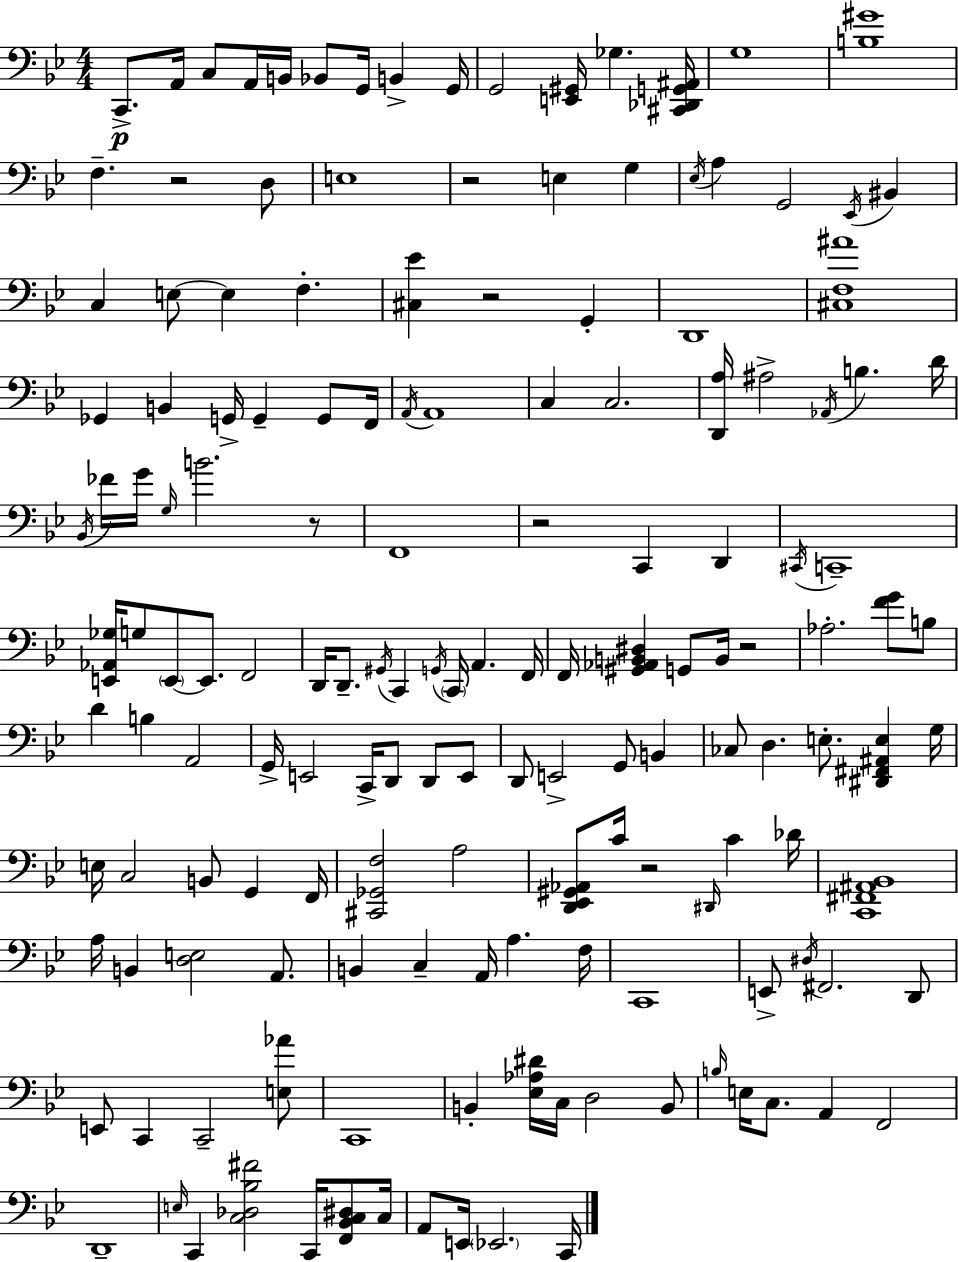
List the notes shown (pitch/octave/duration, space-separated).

C2/e. A2/s C3/e A2/s B2/s Bb2/e G2/s B2/q G2/s G2/h [E2,G#2]/s Gb3/q. [C#2,Db2,G2,A#2]/s G3/w [B3,G#4]/w F3/q. R/h D3/e E3/w R/h E3/q G3/q {Eb3/s} A3/q G2/h {Eb2/s} B#2/q C3/q E3/e E3/q F3/q. [C#3,Eb4]/q R/h G2/q D2/w [C#3,F3,A#4]/w Gb2/q B2/q G2/s G2/q G2/e F2/s {A2/s} A2/w C3/q C3/h. [D2,A3]/s A#3/h {Ab2/s} B3/q. D4/s {Bb2/s} Fb4/s G4/s {G3/s} B4/h. R/e F2/w R/h C2/q D2/q {C#2/s} C2/w [E2,Ab2,Gb3]/s G3/e E2/e E2/e. F2/h D2/s D2/e. {G#2/s} C2/q {G2/s} C2/s A2/q. F2/s F2/s [G#2,Ab2,B2,D#3]/q G2/e B2/s R/h Ab3/h. [F4,G4]/e B3/e D4/q B3/q A2/h G2/s E2/h C2/s D2/e D2/e E2/e D2/e E2/h G2/e B2/q Cb3/e D3/q. E3/e. [D#2,F#2,A#2,E3]/q G3/s E3/s C3/h B2/e G2/q F2/s [C#2,Gb2,F3]/h A3/h [D2,Eb2,G#2,Ab2]/e C4/s R/h {D#2/s} C4/q Db4/s [C2,F#2,A#2,Bb2]/w A3/s B2/q [D3,E3]/h A2/e. B2/q C3/q A2/s A3/q. F3/s C2/w E2/e {D#3/s} F#2/h. D2/e E2/e C2/q C2/h [E3,Ab4]/e C2/w B2/q [Eb3,Ab3,D#4]/s C3/s D3/h B2/e {B3/s} E3/s C3/e. A2/q F2/h D2/w {E3/s} C2/q [C3,Db3,Bb3,F#4]/h C2/s [F2,Bb2,C3,D#3]/e C3/s A2/e E2/s Eb2/h. C2/s